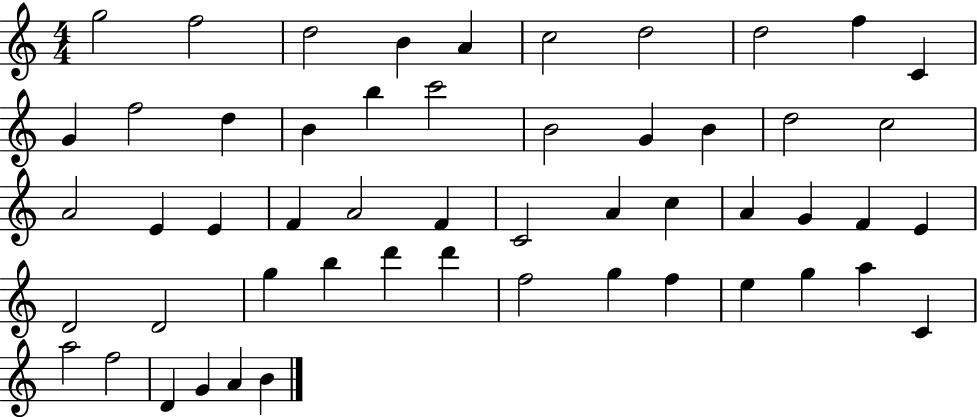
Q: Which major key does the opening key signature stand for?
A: C major